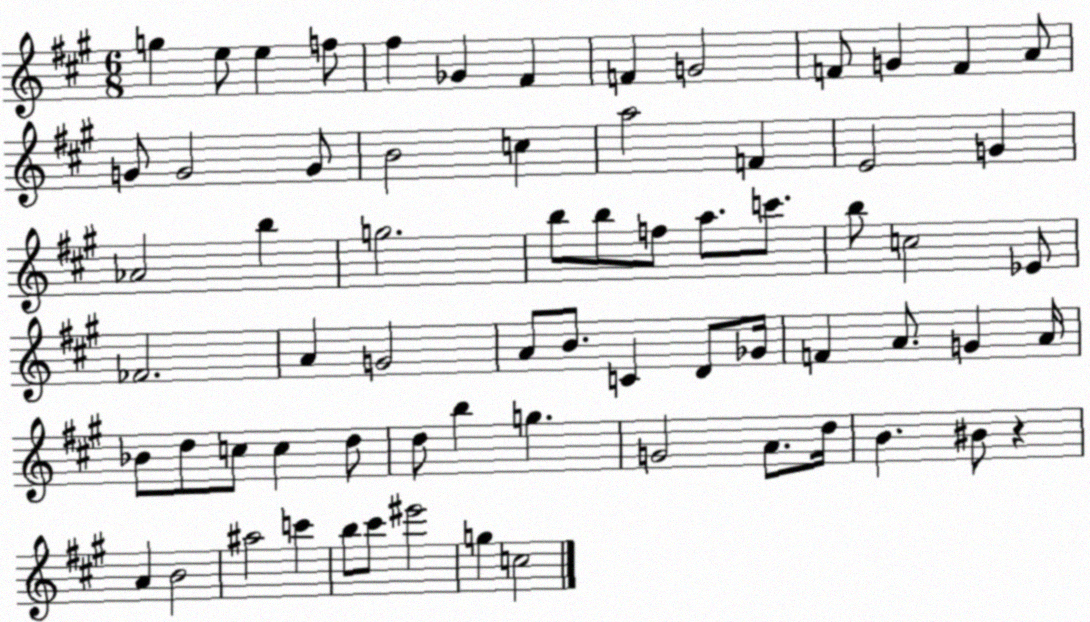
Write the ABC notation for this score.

X:1
T:
M:6/8
L:1/8
K:A
=g2 e e2 =f | f2 _G2 F2 | =F2 =G4 | =F =G2 =F2 A |
=G =G4 =G | B4 =c2 | a4 =F2 | E4 =G2 |
_A4 b2 | =g6 | b b =f a3/2 =c'3/2 | b =c4 _E |
_F6 | A2 =G4 | A B3/2 =C2 D _G/2 | =F2 A3/2 =G2 A/2 |
_B d =c =c2 d | d b2 =g3 | =G4 A3/2 d/2 | B3 ^B z2 |
A2 B4 | ^a4 =c'2 | b c' ^e'4 | =g2 =c4 |]